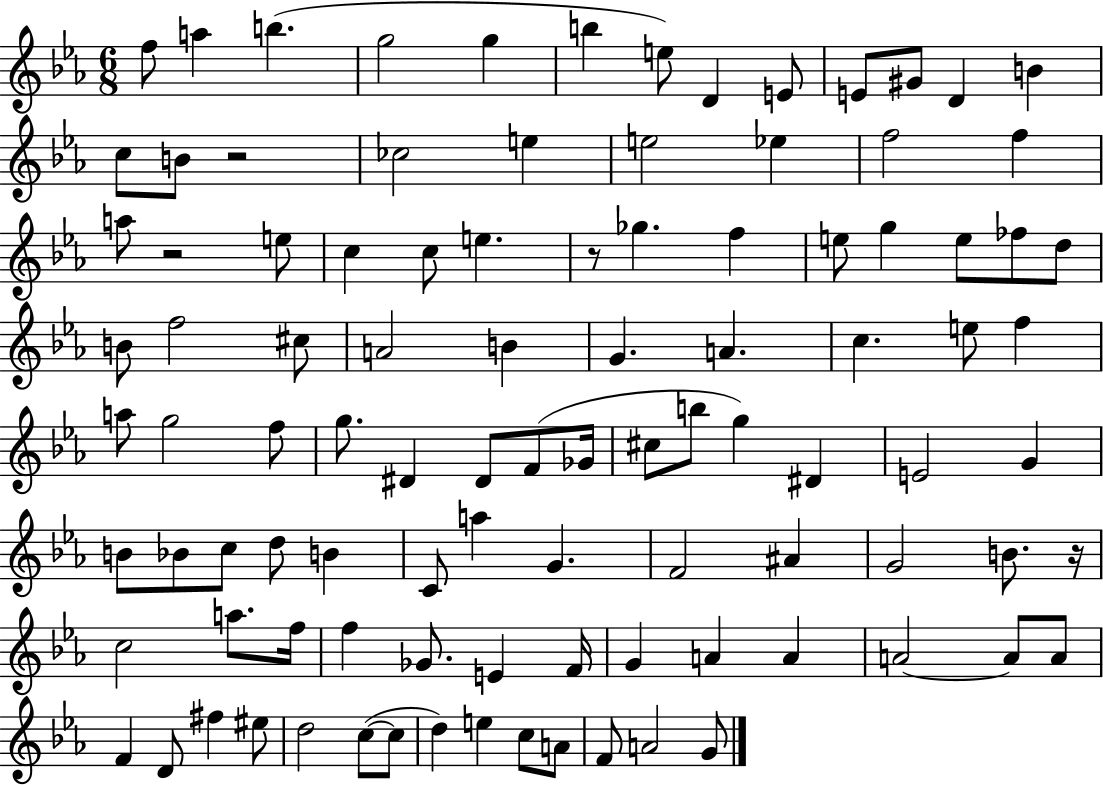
F5/e A5/q B5/q. G5/h G5/q B5/q E5/e D4/q E4/e E4/e G#4/e D4/q B4/q C5/e B4/e R/h Cb5/h E5/q E5/h Eb5/q F5/h F5/q A5/e R/h E5/e C5/q C5/e E5/q. R/e Gb5/q. F5/q E5/e G5/q E5/e Fb5/e D5/e B4/e F5/h C#5/e A4/h B4/q G4/q. A4/q. C5/q. E5/e F5/q A5/e G5/h F5/e G5/e. D#4/q D#4/e F4/e Gb4/s C#5/e B5/e G5/q D#4/q E4/h G4/q B4/e Bb4/e C5/e D5/e B4/q C4/e A5/q G4/q. F4/h A#4/q G4/h B4/e. R/s C5/h A5/e. F5/s F5/q Gb4/e. E4/q F4/s G4/q A4/q A4/q A4/h A4/e A4/e F4/q D4/e F#5/q E#5/e D5/h C5/e C5/e D5/q E5/q C5/e A4/e F4/e A4/h G4/e